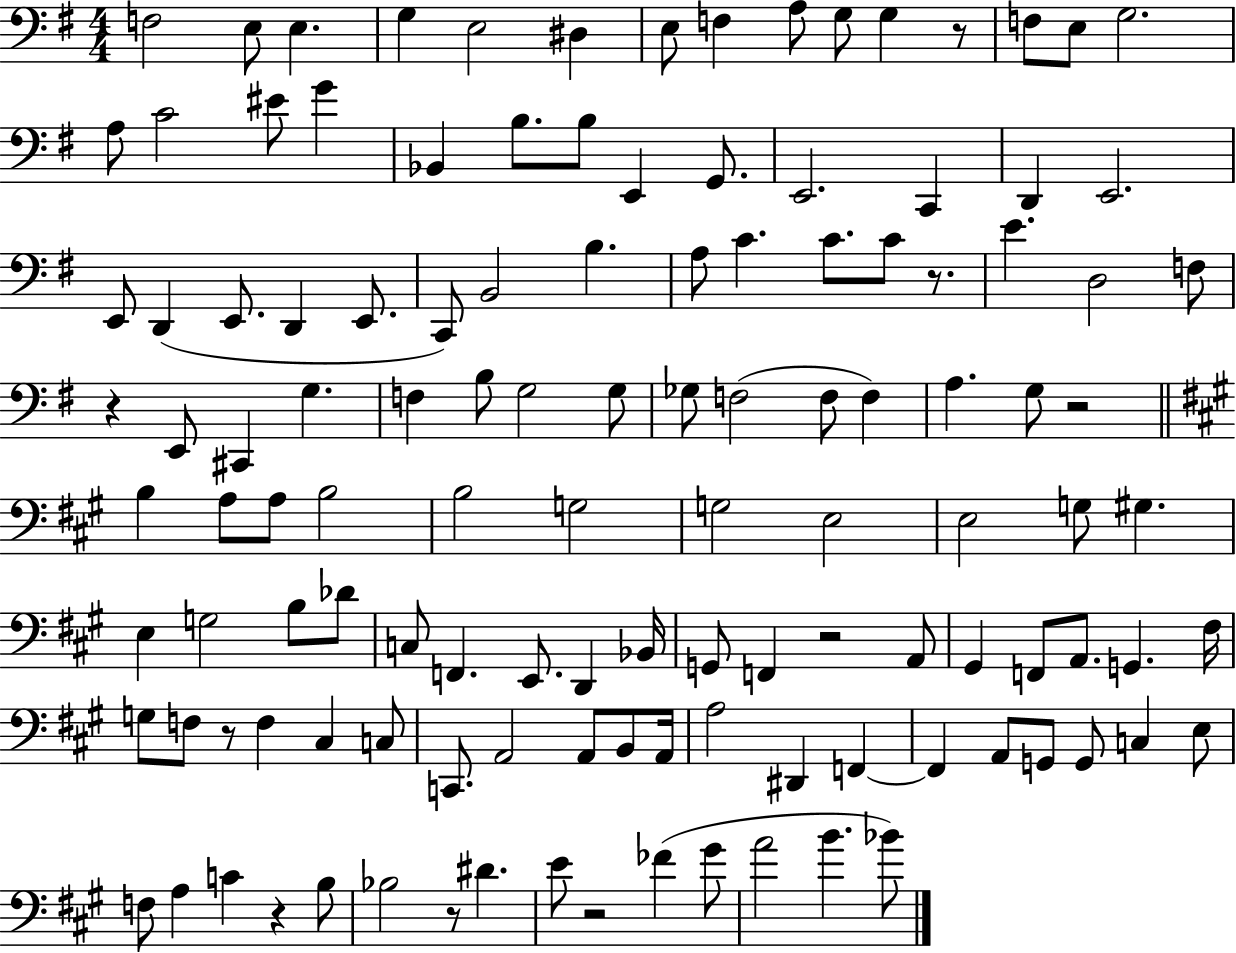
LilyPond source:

{
  \clef bass
  \numericTimeSignature
  \time 4/4
  \key g \major
  f2 e8 e4. | g4 e2 dis4 | e8 f4 a8 g8 g4 r8 | f8 e8 g2. | \break a8 c'2 eis'8 g'4 | bes,4 b8. b8 e,4 g,8. | e,2. c,4 | d,4 e,2. | \break e,8 d,4( e,8. d,4 e,8. | c,8) b,2 b4. | a8 c'4. c'8. c'8 r8. | e'4. d2 f8 | \break r4 e,8 cis,4 g4. | f4 b8 g2 g8 | ges8 f2( f8 f4) | a4. g8 r2 | \break \bar "||" \break \key a \major b4 a8 a8 b2 | b2 g2 | g2 e2 | e2 g8 gis4. | \break e4 g2 b8 des'8 | c8 f,4. e,8. d,4 bes,16 | g,8 f,4 r2 a,8 | gis,4 f,8 a,8. g,4. fis16 | \break g8 f8 r8 f4 cis4 c8 | c,8. a,2 a,8 b,8 a,16 | a2 dis,4 f,4~ | f,4 a,8 g,8 g,8 c4 e8 | \break f8 a4 c'4 r4 b8 | bes2 r8 dis'4. | e'8 r2 fes'4( gis'8 | a'2 b'4. bes'8) | \break \bar "|."
}